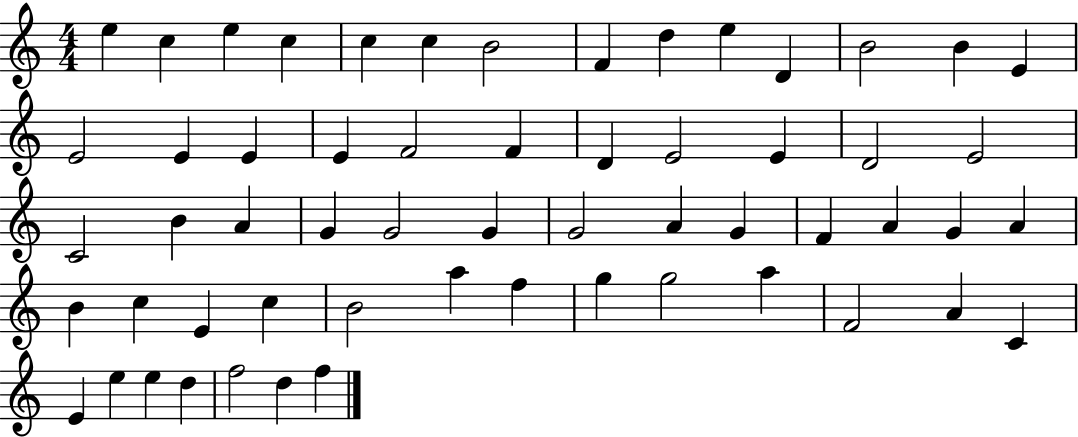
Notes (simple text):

E5/q C5/q E5/q C5/q C5/q C5/q B4/h F4/q D5/q E5/q D4/q B4/h B4/q E4/q E4/h E4/q E4/q E4/q F4/h F4/q D4/q E4/h E4/q D4/h E4/h C4/h B4/q A4/q G4/q G4/h G4/q G4/h A4/q G4/q F4/q A4/q G4/q A4/q B4/q C5/q E4/q C5/q B4/h A5/q F5/q G5/q G5/h A5/q F4/h A4/q C4/q E4/q E5/q E5/q D5/q F5/h D5/q F5/q